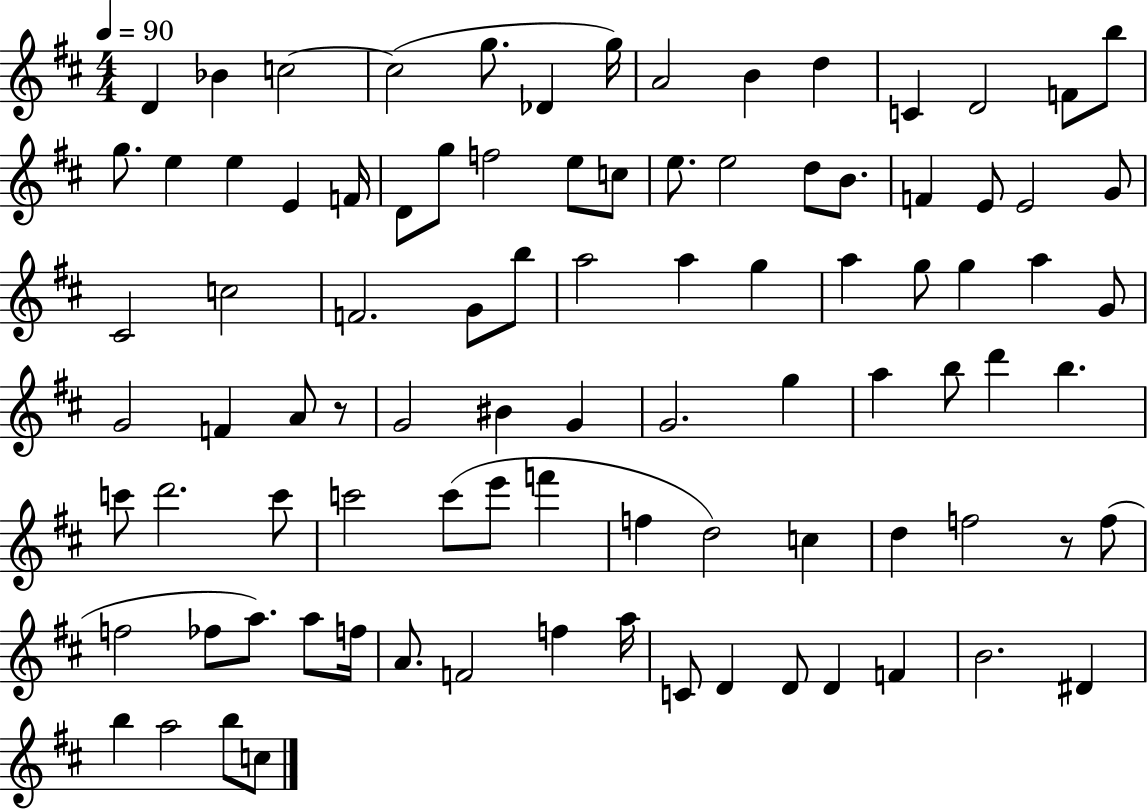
D4/q Bb4/q C5/h C5/h G5/e. Db4/q G5/s A4/h B4/q D5/q C4/q D4/h F4/e B5/e G5/e. E5/q E5/q E4/q F4/s D4/e G5/e F5/h E5/e C5/e E5/e. E5/h D5/e B4/e. F4/q E4/e E4/h G4/e C#4/h C5/h F4/h. G4/e B5/e A5/h A5/q G5/q A5/q G5/e G5/q A5/q G4/e G4/h F4/q A4/e R/e G4/h B#4/q G4/q G4/h. G5/q A5/q B5/e D6/q B5/q. C6/e D6/h. C6/e C6/h C6/e E6/e F6/q F5/q D5/h C5/q D5/q F5/h R/e F5/e F5/h Fb5/e A5/e. A5/e F5/s A4/e. F4/h F5/q A5/s C4/e D4/q D4/e D4/q F4/q B4/h. D#4/q B5/q A5/h B5/e C5/e